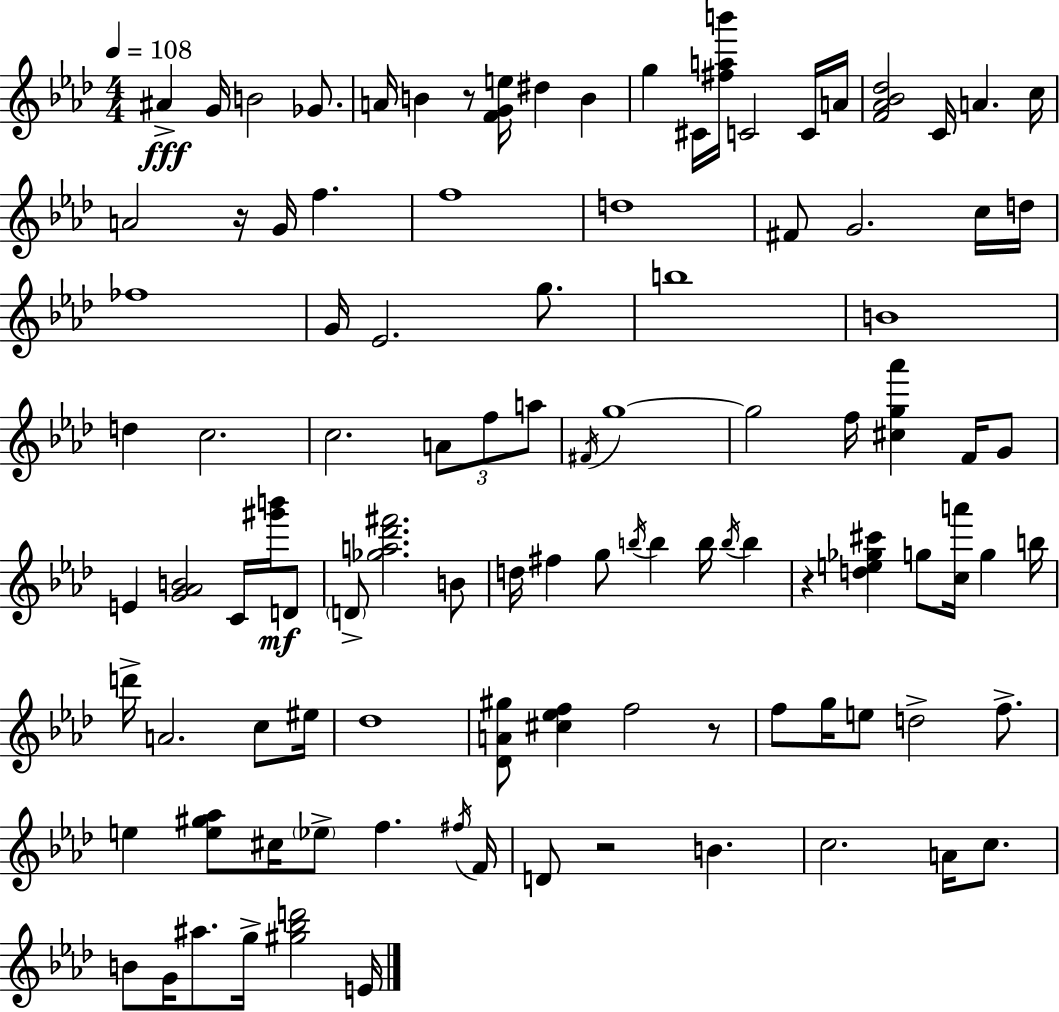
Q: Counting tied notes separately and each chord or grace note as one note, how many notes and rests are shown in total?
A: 104